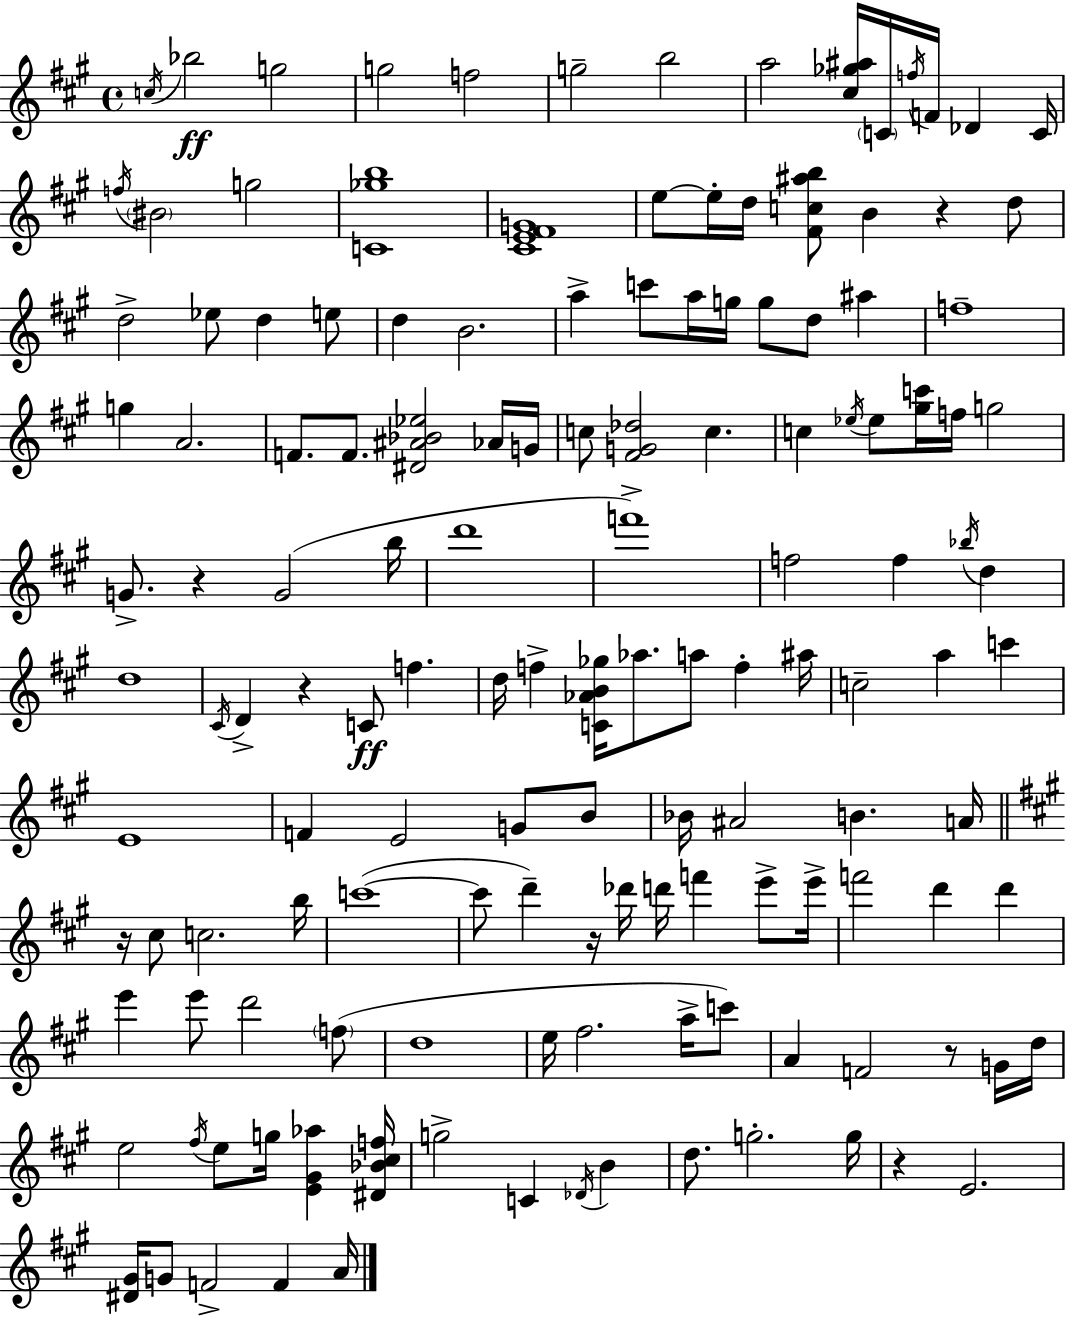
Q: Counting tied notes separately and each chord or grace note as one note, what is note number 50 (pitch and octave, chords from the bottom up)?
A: C5